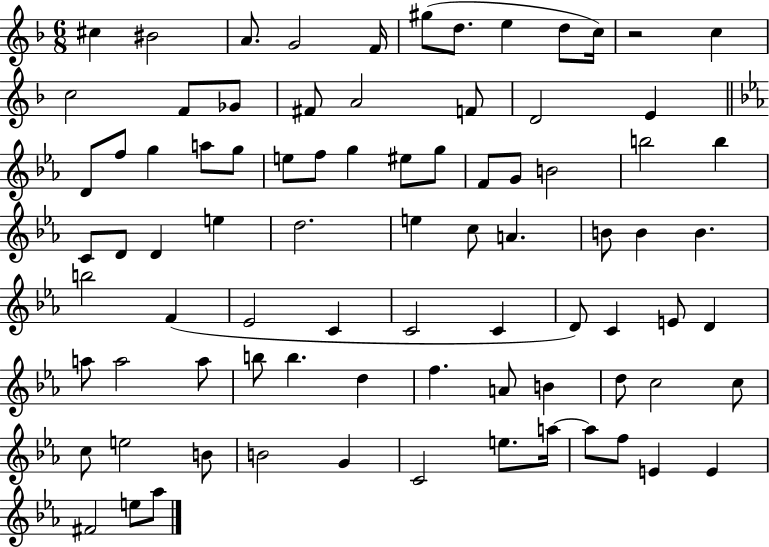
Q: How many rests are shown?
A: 1